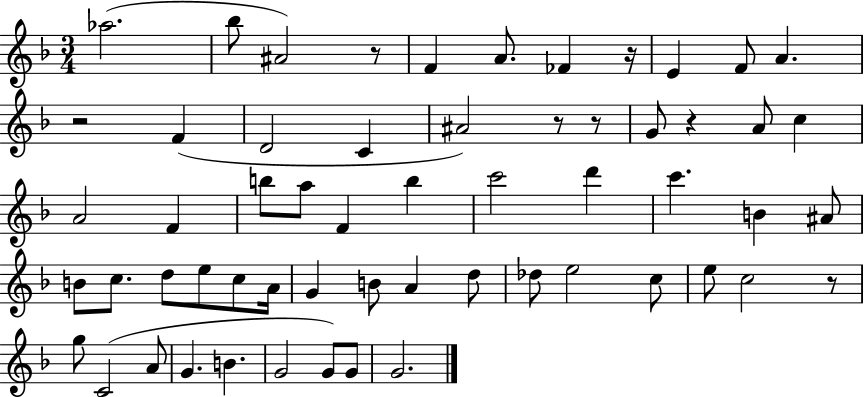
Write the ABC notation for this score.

X:1
T:
M:3/4
L:1/8
K:F
(_a6 | b ^A4) z | F2 A3/2 _F2 z/2 | E2 F A3 |
z4 (F2 | D4 C2 | ^A4) z z | G z2 A c2 |
A4 F2 | =b a F2 =b2 | c'4 d'2 | c'3 =B2 ^A |
=B c3/2 d e c A/2 | G2 =B A2 d | _d e4 c | e c4 z |
g (C4 A | G3 =B3 | G4 G) G | G6 |]